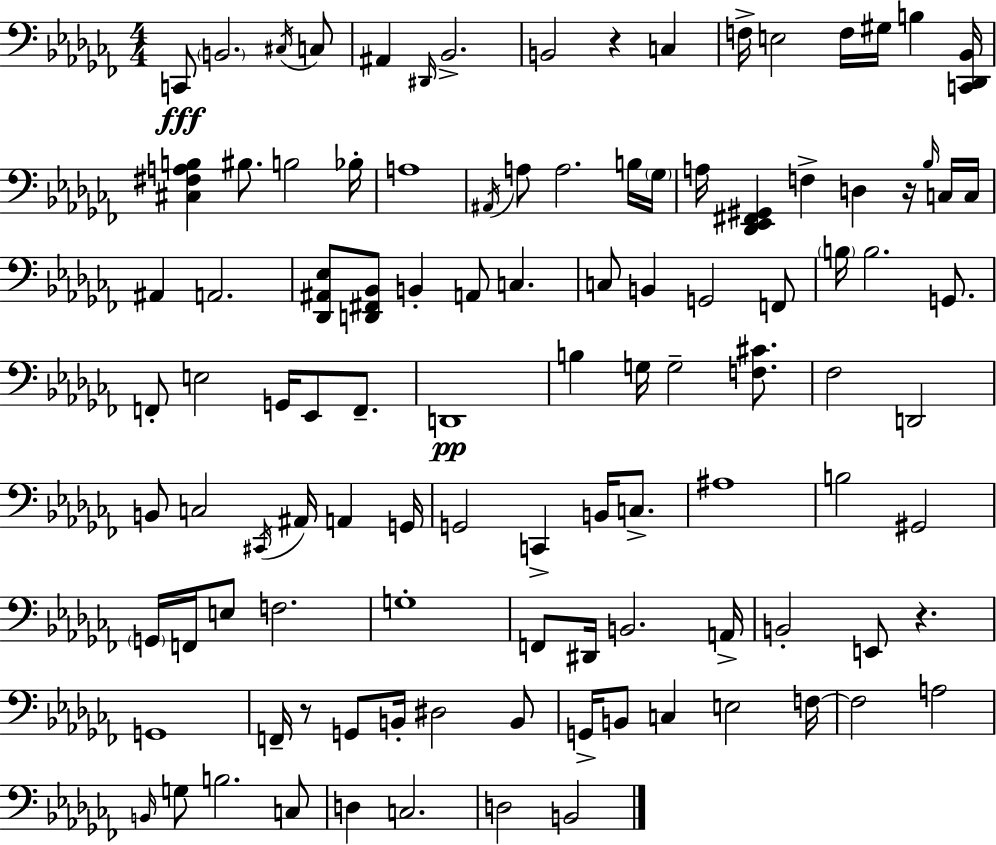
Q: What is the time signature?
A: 4/4